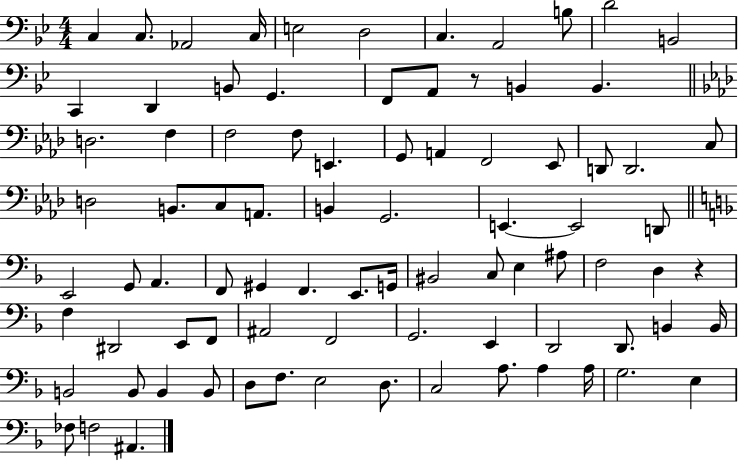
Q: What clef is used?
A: bass